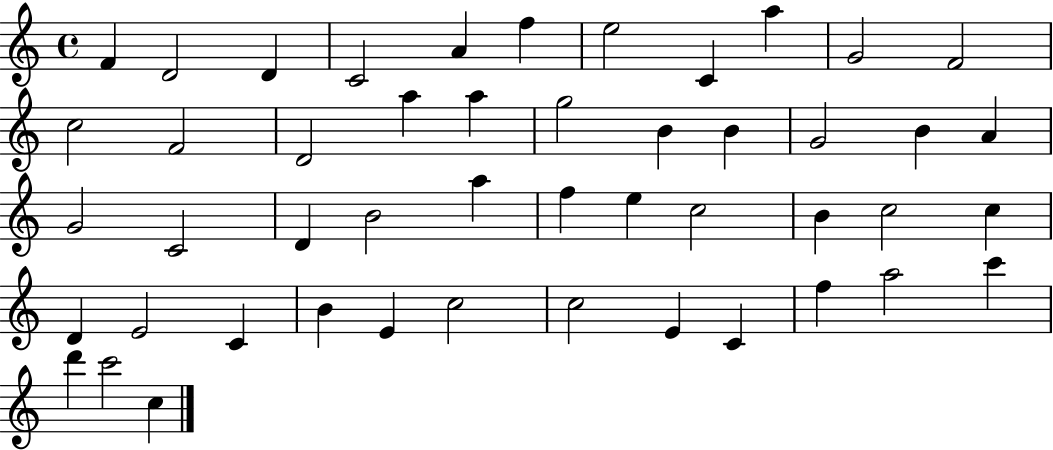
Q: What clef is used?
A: treble